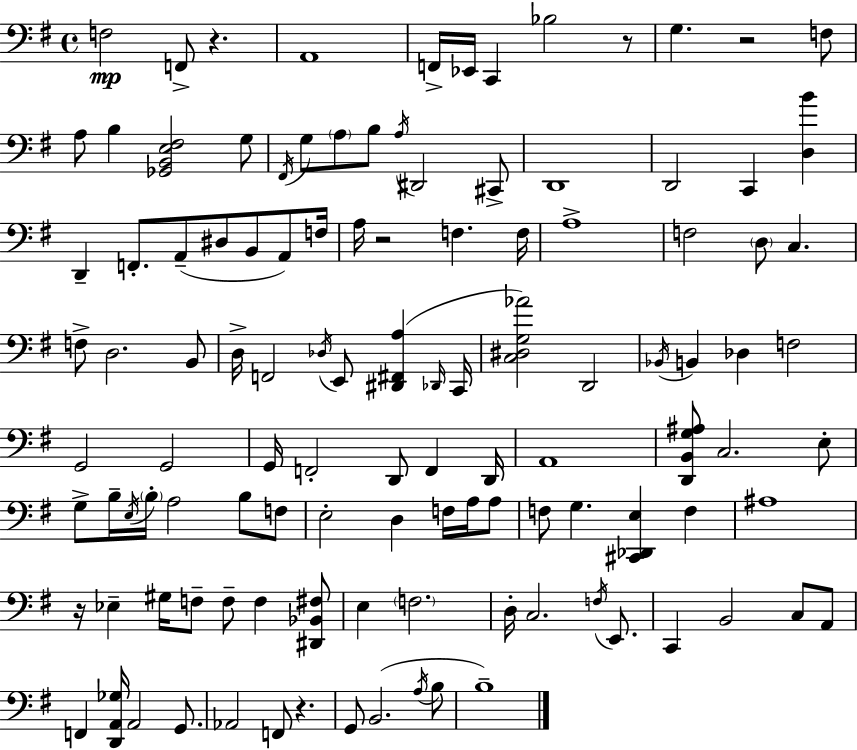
{
  \clef bass
  \time 4/4
  \defaultTimeSignature
  \key e \minor
  f2\mp f,8-> r4. | a,1 | f,16-> ees,16 c,4 bes2 r8 | g4. r2 f8 | \break a8 b4 <ges, b, e fis>2 g8 | \acciaccatura { fis,16 } g8 \parenthesize a8 b8 \acciaccatura { a16 } dis,2 cis,8-> | d,1 | d,2 c,4 <d b'>4 | \break d,4-- f,8.-. a,8--( dis8 b,8 a,8) f16 | a16 r2 f4. f16 | a1-> | f2 \parenthesize d8 c4. | \break f8-> d2. b,8 | d16-> f,2 \acciaccatura { des16 } e,8 <dis, fis, a>4( \grace { des,16 } c,16 | <c dis g aes'>2) d,2 | \acciaccatura { bes,16 } b,4 des4 f2 | \break g,2 g,2 | g,16 f,2-. d,8 f,4 d,16 | a,1 | <d, b, g ais>8 c2. e8-. | \break g8-> b16-- \acciaccatura { e16 } \parenthesize b16-. a2 b8 f8 | e2-. d4 f16 a16 a8 | f8 g4. <cis, des, e>4 f4 | ais1 | \break r16 ees4-- gis16 f8-- f8-- f4 <dis, bes, fis>8 | e4 \parenthesize f2. | d16-. c2. \acciaccatura { f16 } e,8. | c,4 b,2 c8 a,8 | \break f,4 <d, a, ges>16 a,2 g,8. | aes,2 f,8 r4. | g,8 b,2.( \acciaccatura { a16 } b8 | b1--) | \break \bar "|."
}